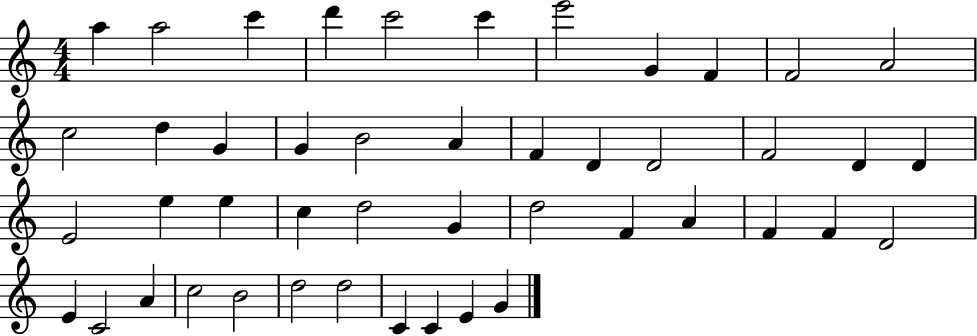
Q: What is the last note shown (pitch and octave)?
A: G4